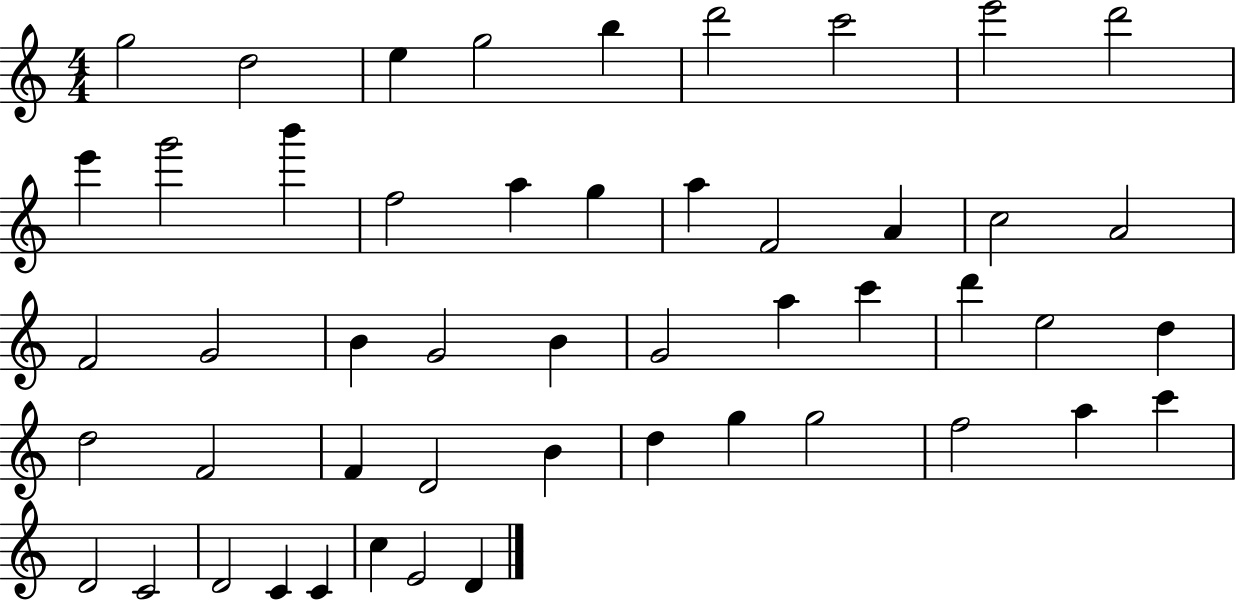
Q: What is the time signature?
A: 4/4